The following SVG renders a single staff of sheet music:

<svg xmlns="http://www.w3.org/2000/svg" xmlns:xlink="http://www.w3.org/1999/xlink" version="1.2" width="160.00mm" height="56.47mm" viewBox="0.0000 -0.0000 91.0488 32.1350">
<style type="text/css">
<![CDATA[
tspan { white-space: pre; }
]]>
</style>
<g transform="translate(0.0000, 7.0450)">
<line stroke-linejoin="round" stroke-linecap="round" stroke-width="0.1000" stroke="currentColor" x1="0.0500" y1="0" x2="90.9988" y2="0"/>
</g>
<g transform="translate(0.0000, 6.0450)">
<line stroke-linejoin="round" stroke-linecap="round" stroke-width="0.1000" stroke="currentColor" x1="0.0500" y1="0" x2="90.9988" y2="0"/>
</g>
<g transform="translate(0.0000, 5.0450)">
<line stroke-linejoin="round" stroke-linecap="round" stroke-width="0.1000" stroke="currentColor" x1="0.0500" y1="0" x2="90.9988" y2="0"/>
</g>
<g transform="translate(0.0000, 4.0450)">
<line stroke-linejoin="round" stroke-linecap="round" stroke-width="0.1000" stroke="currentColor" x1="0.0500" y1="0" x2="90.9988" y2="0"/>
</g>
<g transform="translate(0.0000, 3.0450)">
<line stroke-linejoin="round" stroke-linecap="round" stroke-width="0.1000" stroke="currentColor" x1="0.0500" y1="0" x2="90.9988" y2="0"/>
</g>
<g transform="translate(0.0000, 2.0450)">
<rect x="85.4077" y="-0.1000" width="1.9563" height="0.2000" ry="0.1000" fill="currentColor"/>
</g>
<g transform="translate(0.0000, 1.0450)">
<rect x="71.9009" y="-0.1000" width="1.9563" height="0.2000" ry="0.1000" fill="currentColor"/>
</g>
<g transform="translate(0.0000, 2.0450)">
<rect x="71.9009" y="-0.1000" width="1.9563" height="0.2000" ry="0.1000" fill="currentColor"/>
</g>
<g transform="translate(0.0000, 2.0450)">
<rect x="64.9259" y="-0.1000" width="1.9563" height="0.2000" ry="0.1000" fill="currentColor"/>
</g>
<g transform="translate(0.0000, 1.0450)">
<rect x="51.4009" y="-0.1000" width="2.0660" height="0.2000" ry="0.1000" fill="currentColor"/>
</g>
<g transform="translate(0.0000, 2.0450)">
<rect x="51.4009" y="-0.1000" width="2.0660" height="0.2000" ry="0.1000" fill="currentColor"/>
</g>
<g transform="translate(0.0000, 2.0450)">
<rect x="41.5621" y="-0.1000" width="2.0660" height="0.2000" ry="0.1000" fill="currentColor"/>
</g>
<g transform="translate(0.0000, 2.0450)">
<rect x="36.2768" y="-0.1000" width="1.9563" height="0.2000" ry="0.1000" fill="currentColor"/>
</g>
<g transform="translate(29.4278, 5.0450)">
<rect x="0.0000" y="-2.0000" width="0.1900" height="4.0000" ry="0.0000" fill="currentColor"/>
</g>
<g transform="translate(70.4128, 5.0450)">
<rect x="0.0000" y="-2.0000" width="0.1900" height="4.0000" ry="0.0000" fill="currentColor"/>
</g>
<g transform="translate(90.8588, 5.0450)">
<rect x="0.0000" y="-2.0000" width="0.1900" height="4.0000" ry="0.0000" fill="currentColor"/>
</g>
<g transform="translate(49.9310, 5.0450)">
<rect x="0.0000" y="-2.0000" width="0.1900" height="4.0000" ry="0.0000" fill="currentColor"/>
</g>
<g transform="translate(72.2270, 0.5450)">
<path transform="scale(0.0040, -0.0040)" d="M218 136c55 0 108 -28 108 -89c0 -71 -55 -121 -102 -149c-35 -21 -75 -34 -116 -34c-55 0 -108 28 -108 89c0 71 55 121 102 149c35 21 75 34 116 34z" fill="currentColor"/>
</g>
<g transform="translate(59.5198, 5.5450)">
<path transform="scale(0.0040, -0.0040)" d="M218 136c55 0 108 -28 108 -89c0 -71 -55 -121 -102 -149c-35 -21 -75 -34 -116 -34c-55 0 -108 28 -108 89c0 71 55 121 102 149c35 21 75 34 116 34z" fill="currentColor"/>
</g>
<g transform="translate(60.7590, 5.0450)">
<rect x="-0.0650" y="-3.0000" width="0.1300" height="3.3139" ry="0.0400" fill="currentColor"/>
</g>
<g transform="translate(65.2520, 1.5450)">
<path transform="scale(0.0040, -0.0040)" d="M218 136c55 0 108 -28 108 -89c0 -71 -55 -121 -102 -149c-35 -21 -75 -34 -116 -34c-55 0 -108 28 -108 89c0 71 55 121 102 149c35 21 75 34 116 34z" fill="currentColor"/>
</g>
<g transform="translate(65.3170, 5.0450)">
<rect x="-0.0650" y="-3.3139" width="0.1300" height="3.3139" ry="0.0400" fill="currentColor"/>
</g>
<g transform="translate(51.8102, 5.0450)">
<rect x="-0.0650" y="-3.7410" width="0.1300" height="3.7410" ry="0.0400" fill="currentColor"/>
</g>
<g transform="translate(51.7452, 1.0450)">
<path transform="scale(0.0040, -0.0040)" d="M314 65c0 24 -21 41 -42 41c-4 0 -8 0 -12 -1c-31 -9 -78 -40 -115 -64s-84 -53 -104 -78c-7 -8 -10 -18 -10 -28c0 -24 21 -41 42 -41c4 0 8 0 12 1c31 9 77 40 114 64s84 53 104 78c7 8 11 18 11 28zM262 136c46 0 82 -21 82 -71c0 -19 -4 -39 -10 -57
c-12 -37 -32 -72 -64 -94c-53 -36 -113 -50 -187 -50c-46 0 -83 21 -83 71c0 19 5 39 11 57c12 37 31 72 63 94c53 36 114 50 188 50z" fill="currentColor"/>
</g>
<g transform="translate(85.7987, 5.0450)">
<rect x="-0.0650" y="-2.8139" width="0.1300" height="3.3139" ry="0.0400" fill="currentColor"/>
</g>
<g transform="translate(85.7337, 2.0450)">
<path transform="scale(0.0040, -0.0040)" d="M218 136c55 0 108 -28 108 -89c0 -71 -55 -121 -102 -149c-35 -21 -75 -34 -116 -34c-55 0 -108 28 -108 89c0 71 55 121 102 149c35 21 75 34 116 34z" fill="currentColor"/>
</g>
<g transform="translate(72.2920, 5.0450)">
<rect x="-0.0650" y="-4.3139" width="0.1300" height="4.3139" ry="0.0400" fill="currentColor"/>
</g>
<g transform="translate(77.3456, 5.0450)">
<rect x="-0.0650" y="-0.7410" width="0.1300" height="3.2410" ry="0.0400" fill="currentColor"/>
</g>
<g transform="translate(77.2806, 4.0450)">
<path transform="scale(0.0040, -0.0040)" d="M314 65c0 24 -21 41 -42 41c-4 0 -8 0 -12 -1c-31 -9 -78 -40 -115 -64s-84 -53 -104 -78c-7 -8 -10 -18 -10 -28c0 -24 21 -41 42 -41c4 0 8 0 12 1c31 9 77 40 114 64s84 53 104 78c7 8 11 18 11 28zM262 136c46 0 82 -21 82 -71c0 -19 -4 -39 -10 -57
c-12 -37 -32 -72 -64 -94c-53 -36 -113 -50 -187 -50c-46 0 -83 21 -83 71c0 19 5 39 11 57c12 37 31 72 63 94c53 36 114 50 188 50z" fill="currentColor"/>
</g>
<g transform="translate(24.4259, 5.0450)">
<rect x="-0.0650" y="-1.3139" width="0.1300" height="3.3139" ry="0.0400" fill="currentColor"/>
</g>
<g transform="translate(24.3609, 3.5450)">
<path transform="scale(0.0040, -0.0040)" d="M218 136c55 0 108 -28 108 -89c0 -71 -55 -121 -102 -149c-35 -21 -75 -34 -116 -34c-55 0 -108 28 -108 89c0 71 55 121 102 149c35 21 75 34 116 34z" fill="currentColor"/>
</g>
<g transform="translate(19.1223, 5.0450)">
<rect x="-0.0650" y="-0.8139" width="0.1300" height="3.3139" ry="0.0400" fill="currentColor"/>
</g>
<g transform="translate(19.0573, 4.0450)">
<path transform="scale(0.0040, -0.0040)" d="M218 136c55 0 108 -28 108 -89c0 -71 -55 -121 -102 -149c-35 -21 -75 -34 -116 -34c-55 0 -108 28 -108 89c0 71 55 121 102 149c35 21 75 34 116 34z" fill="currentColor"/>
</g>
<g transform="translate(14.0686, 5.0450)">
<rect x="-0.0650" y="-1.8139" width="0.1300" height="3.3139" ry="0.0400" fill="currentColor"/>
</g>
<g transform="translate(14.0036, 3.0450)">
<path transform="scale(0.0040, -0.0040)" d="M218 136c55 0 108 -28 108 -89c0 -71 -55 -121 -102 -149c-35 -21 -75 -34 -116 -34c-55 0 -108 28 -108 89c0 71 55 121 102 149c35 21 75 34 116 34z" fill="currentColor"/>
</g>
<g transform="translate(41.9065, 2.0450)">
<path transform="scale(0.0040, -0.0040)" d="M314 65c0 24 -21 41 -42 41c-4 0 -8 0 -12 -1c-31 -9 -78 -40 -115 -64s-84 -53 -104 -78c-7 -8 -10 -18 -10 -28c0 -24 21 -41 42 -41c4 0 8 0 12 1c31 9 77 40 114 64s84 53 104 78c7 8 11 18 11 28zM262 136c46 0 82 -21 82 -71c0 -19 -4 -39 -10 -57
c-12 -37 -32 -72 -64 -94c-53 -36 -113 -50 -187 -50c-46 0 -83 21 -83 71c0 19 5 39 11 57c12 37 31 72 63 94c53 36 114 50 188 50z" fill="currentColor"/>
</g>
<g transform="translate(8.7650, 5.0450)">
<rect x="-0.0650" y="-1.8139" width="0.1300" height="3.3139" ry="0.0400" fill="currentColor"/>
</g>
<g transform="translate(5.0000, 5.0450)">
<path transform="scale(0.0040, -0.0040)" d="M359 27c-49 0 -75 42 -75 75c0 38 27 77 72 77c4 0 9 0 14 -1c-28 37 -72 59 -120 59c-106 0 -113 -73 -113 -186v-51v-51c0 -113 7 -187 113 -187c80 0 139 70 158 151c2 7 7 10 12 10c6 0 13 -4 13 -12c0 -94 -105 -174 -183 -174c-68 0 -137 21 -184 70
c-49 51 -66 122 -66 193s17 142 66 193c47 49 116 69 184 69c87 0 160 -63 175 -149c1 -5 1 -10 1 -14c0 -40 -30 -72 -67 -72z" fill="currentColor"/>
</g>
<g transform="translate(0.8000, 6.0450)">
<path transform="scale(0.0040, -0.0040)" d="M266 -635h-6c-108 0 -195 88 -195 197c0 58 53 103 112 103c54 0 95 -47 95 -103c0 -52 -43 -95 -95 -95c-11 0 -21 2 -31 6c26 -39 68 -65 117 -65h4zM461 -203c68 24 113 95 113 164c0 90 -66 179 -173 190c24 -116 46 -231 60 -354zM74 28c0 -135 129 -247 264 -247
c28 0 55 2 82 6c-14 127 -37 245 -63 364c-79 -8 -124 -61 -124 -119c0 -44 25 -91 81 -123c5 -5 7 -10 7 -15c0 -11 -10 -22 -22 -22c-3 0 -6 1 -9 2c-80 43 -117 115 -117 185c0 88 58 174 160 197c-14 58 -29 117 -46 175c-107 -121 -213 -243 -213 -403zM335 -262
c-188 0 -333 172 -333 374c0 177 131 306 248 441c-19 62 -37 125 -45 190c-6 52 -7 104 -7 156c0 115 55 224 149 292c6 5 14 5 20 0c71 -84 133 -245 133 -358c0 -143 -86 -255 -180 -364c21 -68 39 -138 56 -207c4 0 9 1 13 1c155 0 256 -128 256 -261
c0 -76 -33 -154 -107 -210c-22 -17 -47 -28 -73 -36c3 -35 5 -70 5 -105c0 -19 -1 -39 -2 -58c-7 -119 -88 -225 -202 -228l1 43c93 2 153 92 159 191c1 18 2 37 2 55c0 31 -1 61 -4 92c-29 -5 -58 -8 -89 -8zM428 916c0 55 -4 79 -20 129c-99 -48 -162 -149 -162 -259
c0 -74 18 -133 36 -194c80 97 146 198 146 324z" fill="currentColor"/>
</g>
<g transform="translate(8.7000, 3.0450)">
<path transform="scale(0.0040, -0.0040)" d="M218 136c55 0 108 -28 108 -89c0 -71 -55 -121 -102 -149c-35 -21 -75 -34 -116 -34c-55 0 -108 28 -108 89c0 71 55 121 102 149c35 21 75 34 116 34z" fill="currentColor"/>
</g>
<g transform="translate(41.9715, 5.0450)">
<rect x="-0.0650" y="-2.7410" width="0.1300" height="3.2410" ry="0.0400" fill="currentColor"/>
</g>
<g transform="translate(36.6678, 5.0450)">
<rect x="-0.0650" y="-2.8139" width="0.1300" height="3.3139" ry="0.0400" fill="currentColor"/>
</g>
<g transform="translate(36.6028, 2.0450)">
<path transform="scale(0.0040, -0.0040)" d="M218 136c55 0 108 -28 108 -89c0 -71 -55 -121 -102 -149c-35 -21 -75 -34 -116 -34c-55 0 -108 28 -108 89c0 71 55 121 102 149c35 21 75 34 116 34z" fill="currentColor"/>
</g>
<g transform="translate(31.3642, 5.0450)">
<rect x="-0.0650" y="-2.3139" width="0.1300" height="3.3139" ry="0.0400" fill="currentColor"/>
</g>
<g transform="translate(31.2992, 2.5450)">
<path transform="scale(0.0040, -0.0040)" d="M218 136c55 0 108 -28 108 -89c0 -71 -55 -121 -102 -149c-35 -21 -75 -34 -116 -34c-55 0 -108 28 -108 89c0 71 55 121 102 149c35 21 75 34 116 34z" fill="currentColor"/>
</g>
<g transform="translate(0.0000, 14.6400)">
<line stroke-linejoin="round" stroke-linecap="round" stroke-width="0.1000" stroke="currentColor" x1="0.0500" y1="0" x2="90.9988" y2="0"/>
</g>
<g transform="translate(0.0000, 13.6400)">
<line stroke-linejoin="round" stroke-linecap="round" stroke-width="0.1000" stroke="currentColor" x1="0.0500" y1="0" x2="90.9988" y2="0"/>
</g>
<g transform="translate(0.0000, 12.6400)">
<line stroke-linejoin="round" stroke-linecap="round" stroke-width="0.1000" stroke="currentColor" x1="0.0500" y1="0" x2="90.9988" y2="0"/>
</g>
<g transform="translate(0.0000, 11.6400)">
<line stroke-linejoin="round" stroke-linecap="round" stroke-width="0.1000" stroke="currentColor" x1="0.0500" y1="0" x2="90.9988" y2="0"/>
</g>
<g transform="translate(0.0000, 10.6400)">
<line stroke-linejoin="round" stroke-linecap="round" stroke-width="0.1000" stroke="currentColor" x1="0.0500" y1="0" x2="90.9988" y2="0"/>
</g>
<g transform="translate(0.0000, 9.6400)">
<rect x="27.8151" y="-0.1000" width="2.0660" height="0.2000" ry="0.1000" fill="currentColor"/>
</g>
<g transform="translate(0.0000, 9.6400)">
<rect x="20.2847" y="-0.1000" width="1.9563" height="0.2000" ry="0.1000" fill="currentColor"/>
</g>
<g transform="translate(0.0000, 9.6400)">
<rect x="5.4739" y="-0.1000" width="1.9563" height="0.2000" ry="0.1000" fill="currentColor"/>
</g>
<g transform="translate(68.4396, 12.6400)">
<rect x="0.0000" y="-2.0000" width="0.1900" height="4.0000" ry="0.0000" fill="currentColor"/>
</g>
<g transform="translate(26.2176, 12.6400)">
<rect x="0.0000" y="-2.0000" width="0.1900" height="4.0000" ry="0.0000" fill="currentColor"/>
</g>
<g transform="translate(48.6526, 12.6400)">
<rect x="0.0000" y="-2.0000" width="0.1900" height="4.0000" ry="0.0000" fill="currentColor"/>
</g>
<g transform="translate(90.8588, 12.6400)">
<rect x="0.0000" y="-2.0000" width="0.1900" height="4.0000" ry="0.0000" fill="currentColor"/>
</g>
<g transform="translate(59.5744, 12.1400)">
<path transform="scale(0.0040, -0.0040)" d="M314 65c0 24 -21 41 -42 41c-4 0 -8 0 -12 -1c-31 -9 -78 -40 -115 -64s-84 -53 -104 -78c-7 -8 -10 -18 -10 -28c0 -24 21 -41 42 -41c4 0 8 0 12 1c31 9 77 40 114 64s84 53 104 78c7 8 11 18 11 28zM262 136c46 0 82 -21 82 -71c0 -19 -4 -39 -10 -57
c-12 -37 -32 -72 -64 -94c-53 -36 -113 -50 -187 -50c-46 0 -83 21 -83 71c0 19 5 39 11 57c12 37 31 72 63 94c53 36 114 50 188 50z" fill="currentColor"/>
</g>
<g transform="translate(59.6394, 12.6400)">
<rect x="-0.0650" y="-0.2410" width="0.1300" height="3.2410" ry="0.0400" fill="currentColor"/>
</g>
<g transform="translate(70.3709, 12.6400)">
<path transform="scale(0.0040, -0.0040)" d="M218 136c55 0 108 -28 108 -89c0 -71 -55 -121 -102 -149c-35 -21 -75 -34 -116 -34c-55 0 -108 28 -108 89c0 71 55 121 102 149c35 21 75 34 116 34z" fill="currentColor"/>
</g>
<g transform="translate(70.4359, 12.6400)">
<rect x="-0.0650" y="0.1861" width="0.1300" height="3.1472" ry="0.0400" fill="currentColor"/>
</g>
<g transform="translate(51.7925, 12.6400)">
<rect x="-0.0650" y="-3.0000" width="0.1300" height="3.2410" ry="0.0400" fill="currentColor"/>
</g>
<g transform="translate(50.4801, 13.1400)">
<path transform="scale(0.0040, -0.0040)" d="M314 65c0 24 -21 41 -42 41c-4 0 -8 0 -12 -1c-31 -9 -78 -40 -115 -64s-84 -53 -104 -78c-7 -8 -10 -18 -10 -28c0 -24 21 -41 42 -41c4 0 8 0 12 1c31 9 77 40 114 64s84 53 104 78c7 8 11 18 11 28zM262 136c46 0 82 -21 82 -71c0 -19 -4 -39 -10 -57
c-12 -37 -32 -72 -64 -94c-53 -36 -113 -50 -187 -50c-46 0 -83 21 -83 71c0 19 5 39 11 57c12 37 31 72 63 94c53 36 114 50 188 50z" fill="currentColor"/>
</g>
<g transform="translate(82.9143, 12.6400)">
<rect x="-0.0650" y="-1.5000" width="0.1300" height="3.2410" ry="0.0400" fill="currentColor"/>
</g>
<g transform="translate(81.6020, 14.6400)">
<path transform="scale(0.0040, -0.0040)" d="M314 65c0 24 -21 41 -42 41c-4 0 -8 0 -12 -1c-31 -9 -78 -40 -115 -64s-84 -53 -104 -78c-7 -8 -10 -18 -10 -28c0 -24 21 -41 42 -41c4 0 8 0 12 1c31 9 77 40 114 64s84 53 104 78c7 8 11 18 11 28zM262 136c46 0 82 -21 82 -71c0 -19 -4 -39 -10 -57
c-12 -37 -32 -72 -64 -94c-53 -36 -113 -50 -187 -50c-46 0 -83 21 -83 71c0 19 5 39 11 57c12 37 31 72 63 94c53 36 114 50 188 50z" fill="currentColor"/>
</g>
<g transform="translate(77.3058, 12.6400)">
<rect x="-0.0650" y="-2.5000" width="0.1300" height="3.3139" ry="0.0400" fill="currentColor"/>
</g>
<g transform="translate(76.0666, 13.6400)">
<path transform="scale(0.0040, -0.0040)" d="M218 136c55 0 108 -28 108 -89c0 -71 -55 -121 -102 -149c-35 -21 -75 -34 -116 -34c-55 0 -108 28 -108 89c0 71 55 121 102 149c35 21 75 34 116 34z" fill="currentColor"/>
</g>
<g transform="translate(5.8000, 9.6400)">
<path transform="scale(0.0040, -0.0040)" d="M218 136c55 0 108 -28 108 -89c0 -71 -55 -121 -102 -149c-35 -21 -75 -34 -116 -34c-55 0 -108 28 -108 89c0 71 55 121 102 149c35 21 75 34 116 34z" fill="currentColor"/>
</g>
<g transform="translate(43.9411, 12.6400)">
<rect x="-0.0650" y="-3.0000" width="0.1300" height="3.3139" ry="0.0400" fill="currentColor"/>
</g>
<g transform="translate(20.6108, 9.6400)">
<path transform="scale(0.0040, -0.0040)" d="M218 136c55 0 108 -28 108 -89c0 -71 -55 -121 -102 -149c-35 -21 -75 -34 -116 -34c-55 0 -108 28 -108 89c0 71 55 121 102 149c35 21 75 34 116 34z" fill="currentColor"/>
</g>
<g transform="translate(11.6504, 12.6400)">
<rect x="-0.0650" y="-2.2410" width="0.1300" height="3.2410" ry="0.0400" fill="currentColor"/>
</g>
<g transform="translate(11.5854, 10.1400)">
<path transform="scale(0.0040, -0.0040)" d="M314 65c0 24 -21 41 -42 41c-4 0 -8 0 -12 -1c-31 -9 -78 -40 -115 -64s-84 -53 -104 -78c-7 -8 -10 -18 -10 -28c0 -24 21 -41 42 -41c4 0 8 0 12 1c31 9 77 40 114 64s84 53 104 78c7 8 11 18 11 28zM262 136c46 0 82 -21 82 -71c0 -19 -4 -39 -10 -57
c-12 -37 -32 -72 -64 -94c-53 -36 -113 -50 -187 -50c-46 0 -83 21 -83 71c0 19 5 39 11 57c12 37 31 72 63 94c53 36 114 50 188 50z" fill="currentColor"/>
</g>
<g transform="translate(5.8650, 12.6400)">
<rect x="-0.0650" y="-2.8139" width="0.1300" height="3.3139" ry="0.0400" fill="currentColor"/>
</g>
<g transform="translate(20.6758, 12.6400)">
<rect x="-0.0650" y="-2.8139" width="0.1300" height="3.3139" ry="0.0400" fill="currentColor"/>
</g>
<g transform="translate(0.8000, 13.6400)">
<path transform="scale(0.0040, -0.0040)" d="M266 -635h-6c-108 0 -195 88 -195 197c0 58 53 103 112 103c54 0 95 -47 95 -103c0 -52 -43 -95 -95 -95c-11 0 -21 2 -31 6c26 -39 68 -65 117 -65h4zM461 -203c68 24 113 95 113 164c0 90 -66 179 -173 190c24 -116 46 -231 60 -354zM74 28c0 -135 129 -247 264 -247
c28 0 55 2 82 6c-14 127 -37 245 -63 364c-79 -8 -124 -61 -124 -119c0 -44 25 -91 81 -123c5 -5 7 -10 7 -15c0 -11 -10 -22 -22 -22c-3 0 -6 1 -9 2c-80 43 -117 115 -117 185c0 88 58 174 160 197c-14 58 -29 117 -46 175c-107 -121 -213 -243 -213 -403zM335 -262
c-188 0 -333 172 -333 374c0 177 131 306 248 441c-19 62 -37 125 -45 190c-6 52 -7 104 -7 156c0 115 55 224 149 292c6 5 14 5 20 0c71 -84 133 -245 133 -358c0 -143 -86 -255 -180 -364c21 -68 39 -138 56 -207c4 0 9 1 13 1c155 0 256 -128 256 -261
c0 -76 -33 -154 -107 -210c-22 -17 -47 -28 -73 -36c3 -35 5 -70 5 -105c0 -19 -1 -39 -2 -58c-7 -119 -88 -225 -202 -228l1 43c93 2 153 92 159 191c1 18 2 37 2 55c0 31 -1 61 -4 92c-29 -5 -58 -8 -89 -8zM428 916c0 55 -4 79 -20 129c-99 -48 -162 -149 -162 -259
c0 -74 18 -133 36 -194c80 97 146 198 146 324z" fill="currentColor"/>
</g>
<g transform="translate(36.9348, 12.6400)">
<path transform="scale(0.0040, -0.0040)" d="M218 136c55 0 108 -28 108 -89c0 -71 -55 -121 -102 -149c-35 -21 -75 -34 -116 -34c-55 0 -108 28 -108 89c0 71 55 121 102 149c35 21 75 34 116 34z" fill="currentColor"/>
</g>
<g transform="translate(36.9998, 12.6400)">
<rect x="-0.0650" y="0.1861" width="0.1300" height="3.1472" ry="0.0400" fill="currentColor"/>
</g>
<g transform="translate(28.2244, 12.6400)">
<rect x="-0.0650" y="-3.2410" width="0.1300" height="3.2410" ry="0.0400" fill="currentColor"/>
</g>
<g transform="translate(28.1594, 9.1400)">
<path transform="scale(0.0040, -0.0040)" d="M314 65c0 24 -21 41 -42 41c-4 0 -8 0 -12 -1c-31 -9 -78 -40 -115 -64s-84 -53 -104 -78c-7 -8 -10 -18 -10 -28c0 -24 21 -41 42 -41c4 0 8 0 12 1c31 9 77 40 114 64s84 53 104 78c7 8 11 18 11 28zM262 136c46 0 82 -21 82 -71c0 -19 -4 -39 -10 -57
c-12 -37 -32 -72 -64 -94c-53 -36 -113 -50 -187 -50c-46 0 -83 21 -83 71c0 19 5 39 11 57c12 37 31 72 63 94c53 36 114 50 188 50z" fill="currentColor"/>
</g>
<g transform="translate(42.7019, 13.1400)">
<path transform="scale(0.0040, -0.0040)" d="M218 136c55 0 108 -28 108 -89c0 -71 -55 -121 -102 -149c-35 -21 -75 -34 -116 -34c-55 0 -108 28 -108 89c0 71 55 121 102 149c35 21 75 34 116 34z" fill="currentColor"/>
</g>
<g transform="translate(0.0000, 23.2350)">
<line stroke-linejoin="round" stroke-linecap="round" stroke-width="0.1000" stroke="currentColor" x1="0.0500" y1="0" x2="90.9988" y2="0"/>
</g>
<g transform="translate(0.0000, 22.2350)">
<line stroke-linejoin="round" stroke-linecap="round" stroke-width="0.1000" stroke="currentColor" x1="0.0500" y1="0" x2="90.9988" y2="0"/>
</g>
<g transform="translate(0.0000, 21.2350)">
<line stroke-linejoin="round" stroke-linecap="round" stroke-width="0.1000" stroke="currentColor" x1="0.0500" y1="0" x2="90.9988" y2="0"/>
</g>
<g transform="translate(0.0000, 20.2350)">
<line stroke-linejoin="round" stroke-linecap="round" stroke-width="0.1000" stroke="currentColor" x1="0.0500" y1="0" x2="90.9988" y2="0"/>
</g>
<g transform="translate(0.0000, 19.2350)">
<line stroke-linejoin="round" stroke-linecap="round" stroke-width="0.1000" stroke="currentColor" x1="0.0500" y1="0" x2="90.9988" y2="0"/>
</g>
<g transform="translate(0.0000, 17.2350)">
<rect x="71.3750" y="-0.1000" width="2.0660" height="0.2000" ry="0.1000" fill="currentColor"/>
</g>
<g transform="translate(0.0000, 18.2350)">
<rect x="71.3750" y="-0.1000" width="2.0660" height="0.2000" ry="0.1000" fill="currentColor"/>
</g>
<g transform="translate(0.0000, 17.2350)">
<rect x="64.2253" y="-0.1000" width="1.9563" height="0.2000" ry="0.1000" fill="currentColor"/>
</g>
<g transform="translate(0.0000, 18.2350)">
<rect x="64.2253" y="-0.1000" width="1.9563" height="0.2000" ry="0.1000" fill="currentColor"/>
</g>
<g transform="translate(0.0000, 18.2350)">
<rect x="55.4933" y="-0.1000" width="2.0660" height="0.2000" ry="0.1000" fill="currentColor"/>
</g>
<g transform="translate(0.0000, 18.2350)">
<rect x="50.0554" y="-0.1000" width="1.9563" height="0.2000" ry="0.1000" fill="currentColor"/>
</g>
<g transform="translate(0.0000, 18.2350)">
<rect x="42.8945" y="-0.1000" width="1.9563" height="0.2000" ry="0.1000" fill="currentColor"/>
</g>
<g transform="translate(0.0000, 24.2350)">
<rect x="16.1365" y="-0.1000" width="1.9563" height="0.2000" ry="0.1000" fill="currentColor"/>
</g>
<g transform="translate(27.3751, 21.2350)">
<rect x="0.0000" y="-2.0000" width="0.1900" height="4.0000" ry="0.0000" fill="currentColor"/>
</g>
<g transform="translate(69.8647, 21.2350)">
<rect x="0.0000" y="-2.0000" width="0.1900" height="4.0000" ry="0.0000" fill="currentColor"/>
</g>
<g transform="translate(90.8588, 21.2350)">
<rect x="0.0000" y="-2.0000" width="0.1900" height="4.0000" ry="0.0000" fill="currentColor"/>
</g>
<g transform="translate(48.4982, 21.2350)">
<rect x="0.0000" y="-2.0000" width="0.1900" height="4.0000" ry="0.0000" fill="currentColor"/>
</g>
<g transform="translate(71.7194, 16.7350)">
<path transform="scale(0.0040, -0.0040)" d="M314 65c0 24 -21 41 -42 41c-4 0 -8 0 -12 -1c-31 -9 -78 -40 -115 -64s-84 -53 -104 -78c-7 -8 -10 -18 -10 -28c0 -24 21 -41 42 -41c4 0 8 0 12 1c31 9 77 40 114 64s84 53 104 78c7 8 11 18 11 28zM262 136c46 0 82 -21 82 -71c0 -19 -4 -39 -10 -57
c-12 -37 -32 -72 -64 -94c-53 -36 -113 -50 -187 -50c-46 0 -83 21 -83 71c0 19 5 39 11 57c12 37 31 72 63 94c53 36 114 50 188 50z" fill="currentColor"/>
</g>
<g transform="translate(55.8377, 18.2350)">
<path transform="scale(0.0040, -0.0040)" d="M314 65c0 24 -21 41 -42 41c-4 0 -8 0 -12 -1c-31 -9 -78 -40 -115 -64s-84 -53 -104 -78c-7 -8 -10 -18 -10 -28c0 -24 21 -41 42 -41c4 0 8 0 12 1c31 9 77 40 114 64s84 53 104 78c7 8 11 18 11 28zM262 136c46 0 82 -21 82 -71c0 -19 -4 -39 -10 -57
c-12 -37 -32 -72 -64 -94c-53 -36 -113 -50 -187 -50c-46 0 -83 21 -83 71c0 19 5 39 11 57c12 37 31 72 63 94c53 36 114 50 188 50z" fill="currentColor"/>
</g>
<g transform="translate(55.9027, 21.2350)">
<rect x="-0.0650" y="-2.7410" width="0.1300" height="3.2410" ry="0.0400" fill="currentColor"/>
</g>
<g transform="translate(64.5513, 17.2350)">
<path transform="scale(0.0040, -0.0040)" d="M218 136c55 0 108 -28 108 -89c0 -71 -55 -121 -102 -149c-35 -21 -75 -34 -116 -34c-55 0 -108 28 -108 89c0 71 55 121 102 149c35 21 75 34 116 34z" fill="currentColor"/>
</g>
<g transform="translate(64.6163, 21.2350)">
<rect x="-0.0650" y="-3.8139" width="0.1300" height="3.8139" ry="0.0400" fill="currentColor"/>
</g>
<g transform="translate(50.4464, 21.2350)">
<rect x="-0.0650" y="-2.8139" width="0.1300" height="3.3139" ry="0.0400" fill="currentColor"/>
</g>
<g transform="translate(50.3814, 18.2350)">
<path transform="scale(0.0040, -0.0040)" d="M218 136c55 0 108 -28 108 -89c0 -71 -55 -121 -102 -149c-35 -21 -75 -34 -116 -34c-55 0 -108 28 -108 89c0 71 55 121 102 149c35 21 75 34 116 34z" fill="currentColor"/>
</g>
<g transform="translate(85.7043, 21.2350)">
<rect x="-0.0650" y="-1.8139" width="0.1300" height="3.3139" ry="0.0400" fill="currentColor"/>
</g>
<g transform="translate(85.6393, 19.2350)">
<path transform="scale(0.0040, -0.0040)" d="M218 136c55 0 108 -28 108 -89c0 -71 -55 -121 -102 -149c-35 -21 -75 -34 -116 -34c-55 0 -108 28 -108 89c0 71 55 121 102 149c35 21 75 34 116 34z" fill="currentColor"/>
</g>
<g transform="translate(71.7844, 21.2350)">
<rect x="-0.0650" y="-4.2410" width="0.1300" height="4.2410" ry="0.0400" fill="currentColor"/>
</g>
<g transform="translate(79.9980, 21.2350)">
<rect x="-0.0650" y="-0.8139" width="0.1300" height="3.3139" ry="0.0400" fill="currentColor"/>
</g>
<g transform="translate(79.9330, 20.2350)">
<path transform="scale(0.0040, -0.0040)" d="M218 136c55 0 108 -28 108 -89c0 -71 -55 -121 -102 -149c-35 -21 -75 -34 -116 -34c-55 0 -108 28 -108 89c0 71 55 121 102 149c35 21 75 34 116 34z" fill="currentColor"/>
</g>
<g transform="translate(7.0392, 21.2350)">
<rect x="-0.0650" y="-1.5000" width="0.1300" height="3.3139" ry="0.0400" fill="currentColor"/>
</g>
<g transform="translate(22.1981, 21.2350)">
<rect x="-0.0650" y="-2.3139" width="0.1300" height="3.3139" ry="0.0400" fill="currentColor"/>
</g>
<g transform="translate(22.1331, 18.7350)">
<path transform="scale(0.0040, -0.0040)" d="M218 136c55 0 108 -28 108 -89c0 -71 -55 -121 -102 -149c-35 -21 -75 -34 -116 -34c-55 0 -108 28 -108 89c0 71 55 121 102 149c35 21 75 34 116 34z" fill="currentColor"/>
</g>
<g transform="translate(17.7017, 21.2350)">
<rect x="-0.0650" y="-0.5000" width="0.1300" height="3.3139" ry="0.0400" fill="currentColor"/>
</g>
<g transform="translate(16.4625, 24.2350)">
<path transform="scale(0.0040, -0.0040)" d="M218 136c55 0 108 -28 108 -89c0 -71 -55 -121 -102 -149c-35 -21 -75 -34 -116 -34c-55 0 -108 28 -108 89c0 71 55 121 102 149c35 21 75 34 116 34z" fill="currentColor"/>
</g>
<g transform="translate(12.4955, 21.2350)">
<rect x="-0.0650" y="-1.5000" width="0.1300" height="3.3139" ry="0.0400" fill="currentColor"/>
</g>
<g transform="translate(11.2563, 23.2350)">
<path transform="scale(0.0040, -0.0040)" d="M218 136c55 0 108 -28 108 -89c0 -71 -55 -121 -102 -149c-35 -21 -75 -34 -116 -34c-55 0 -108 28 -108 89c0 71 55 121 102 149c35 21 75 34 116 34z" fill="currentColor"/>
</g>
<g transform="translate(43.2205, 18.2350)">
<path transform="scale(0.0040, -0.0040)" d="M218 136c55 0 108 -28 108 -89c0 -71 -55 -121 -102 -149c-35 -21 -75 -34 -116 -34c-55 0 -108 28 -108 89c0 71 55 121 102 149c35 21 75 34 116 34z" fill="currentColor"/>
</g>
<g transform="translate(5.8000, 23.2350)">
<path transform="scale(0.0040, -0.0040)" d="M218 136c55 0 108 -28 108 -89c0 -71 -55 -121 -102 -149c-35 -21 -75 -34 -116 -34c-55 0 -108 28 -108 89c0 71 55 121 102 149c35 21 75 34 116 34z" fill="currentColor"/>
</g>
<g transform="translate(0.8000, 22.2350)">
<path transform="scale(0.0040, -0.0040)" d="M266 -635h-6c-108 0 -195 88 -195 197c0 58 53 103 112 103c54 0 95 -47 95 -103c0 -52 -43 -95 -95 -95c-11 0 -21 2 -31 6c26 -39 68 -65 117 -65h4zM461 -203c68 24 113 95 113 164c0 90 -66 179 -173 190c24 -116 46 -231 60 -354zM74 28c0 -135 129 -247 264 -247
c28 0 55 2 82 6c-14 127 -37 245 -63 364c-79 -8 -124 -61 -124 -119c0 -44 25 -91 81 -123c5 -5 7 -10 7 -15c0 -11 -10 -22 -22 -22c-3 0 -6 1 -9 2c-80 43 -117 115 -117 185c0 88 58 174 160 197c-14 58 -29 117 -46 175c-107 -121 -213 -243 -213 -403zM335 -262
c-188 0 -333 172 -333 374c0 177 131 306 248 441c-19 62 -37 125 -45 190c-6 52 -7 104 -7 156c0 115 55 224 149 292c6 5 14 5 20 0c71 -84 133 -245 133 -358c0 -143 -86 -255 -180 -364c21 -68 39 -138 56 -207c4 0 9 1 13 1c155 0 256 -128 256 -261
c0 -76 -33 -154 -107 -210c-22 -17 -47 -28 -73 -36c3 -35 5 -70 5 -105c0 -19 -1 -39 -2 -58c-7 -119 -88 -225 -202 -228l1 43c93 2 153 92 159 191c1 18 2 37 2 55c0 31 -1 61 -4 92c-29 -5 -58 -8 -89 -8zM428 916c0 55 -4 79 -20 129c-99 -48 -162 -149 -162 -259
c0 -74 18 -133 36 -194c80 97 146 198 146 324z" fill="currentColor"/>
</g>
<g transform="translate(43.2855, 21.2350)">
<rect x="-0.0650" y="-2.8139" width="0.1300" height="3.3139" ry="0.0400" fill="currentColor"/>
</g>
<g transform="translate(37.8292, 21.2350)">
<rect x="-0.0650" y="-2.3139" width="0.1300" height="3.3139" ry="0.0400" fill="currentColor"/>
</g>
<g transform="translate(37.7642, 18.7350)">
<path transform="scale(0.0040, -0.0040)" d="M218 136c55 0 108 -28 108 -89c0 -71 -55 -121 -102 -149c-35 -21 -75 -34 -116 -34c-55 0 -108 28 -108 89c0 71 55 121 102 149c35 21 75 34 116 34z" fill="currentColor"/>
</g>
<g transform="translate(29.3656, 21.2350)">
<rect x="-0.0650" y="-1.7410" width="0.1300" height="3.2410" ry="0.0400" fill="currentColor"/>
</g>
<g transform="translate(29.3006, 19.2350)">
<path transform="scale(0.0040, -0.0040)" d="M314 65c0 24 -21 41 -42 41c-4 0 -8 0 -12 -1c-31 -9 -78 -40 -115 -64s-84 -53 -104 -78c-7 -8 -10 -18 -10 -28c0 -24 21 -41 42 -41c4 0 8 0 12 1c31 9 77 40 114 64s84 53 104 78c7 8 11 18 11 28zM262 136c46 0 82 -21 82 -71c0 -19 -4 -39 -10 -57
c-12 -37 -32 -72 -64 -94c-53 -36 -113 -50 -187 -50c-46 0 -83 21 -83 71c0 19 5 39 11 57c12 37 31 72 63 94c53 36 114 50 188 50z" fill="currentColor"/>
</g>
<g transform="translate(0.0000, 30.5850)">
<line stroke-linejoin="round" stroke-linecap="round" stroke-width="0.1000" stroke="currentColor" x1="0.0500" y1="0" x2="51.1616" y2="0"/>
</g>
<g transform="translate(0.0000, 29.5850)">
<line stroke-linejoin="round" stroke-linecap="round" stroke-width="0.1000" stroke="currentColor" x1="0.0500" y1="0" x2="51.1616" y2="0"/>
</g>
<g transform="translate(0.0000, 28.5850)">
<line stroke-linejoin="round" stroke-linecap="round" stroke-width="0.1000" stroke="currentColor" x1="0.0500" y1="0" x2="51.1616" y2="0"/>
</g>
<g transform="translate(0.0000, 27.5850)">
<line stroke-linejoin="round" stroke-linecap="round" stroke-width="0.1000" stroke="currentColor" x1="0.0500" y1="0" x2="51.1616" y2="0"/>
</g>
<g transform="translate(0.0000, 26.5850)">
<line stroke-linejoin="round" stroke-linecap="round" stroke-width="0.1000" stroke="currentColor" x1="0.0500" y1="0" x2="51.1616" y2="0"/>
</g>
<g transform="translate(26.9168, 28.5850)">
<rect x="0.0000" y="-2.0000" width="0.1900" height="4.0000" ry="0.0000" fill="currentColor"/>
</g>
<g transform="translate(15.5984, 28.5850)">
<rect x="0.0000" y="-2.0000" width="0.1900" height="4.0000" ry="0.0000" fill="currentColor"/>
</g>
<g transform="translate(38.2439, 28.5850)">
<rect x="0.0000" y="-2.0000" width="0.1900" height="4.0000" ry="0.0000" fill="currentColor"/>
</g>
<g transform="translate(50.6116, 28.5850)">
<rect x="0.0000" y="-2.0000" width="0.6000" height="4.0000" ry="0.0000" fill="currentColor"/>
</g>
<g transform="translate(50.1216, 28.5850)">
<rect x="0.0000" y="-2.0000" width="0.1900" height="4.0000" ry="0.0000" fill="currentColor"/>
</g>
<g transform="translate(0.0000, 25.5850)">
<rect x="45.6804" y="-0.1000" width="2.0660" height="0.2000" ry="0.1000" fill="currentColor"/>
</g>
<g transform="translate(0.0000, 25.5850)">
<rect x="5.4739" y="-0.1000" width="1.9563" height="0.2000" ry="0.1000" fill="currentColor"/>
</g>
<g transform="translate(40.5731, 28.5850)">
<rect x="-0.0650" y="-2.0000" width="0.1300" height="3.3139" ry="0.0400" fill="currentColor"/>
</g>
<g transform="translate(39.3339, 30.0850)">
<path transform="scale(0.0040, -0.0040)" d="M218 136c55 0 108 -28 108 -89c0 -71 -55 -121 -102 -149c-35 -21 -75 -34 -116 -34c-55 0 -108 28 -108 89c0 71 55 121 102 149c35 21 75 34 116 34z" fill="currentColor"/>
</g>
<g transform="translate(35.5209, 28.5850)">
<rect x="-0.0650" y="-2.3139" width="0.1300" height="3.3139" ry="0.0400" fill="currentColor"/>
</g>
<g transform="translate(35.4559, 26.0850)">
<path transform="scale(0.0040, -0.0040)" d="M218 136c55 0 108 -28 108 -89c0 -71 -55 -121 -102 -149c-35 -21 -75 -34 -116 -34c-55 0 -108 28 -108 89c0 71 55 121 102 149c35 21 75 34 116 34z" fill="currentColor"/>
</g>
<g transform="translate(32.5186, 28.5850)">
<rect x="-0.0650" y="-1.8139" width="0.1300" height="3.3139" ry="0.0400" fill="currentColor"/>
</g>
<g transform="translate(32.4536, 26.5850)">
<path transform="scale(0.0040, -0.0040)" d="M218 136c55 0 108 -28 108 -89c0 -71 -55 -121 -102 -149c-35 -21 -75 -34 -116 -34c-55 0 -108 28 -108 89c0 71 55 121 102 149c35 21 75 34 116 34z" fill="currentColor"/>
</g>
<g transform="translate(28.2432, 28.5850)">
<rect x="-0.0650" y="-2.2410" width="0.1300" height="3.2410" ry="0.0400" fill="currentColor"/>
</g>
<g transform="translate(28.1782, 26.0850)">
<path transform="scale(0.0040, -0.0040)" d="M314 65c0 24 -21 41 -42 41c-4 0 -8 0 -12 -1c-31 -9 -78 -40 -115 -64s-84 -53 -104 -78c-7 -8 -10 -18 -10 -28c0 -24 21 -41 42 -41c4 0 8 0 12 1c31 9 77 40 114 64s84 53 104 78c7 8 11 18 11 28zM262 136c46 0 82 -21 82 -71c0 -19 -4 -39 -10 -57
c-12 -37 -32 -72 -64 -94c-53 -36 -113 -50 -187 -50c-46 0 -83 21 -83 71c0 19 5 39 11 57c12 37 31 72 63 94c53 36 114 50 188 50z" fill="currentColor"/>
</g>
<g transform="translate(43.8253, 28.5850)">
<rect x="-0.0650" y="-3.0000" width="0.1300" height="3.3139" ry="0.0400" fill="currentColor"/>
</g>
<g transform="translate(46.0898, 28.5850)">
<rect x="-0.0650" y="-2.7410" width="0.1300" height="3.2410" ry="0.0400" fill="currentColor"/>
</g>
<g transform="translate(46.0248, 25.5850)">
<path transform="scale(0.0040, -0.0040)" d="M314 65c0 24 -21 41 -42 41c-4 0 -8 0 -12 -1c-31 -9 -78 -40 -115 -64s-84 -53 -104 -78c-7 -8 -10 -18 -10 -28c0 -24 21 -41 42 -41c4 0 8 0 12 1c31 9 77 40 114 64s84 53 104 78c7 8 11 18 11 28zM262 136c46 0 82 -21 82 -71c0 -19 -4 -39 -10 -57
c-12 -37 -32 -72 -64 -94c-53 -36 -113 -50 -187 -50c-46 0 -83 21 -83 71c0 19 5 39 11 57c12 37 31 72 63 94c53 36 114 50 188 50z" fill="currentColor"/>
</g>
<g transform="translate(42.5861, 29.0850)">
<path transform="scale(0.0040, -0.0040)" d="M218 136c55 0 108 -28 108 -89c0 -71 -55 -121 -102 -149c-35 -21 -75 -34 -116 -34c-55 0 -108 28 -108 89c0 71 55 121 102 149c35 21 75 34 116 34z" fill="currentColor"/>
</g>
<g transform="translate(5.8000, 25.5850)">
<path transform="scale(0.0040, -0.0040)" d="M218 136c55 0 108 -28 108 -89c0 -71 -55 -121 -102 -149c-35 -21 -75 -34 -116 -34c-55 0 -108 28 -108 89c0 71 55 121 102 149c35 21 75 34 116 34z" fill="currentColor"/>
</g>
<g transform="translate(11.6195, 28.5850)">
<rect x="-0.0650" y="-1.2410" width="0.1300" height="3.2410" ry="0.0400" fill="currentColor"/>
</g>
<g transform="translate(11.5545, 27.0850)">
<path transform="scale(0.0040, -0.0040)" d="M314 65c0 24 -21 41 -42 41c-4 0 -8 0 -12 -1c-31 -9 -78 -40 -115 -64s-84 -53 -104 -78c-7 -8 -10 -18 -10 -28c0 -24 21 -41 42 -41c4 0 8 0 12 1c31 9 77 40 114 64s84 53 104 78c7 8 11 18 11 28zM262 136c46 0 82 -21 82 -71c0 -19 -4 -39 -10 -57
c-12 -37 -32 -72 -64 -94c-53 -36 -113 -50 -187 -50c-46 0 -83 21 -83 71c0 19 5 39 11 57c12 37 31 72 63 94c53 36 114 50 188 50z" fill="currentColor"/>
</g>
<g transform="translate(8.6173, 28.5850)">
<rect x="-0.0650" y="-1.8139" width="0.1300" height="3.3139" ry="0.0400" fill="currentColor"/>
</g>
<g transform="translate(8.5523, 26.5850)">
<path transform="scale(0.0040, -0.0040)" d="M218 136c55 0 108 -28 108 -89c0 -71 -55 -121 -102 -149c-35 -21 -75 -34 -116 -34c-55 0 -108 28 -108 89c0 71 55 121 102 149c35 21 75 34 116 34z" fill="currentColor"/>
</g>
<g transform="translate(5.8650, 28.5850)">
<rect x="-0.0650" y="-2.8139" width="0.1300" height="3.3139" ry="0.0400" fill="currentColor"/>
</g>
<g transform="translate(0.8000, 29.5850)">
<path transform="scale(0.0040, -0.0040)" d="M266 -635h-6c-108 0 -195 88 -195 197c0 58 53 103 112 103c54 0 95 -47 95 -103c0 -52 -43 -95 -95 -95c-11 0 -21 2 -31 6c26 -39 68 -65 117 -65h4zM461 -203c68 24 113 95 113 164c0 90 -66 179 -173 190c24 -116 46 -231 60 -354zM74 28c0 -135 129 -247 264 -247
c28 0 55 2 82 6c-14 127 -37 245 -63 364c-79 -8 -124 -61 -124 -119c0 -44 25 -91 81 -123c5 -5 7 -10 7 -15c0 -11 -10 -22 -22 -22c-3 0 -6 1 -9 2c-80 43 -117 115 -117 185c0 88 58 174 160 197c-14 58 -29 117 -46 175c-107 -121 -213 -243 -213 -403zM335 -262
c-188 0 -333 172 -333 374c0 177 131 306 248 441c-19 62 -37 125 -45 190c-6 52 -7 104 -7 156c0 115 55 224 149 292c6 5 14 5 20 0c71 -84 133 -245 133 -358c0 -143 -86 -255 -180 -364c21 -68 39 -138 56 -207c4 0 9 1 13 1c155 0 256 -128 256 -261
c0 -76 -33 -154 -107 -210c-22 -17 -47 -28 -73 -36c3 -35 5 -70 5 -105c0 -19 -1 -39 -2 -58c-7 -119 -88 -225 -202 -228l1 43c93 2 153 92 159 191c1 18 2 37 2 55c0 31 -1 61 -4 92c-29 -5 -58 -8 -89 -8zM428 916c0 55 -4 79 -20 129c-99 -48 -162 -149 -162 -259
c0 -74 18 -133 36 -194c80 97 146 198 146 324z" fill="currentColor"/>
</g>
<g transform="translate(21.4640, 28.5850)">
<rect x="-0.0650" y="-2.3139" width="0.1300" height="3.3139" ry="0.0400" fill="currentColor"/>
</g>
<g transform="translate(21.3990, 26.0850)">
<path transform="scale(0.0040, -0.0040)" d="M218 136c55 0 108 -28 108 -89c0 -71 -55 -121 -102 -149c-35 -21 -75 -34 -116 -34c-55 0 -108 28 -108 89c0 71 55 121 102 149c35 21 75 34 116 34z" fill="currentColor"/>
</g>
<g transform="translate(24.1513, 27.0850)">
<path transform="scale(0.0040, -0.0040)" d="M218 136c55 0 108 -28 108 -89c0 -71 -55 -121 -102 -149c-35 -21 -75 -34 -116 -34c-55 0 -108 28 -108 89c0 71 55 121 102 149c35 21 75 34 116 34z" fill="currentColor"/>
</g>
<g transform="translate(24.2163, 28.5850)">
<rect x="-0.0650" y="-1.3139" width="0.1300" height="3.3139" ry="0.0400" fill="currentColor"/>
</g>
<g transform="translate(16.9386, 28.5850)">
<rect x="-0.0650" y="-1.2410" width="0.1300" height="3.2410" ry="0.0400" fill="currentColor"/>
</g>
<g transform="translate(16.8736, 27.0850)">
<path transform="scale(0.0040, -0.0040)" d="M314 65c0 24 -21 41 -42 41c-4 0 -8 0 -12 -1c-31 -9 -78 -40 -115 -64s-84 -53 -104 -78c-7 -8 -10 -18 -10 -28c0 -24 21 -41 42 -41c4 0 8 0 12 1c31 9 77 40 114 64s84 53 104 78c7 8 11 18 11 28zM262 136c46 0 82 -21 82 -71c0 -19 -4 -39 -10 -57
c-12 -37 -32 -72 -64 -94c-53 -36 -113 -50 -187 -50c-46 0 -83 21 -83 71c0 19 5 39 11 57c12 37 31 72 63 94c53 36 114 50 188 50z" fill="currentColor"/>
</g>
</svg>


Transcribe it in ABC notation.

X:1
T:
M:C
L:1/8
K:C
f2 f2 d2 e2 | g2 a2 a4 | c'4 A2 b2 | d'2 d4 a2 |
a2 g4 a2 | b4 B2 A2 | A4 c4 | B2 G2 E4 |
E2 E2 C2 g2 | f4 g2 a2 | a2 a4 c'2 | d'4 d2 f2 |
a2 f2 e4 | e4 g2 e2 | g4 f2 g2 | F2 A2 a4 |]